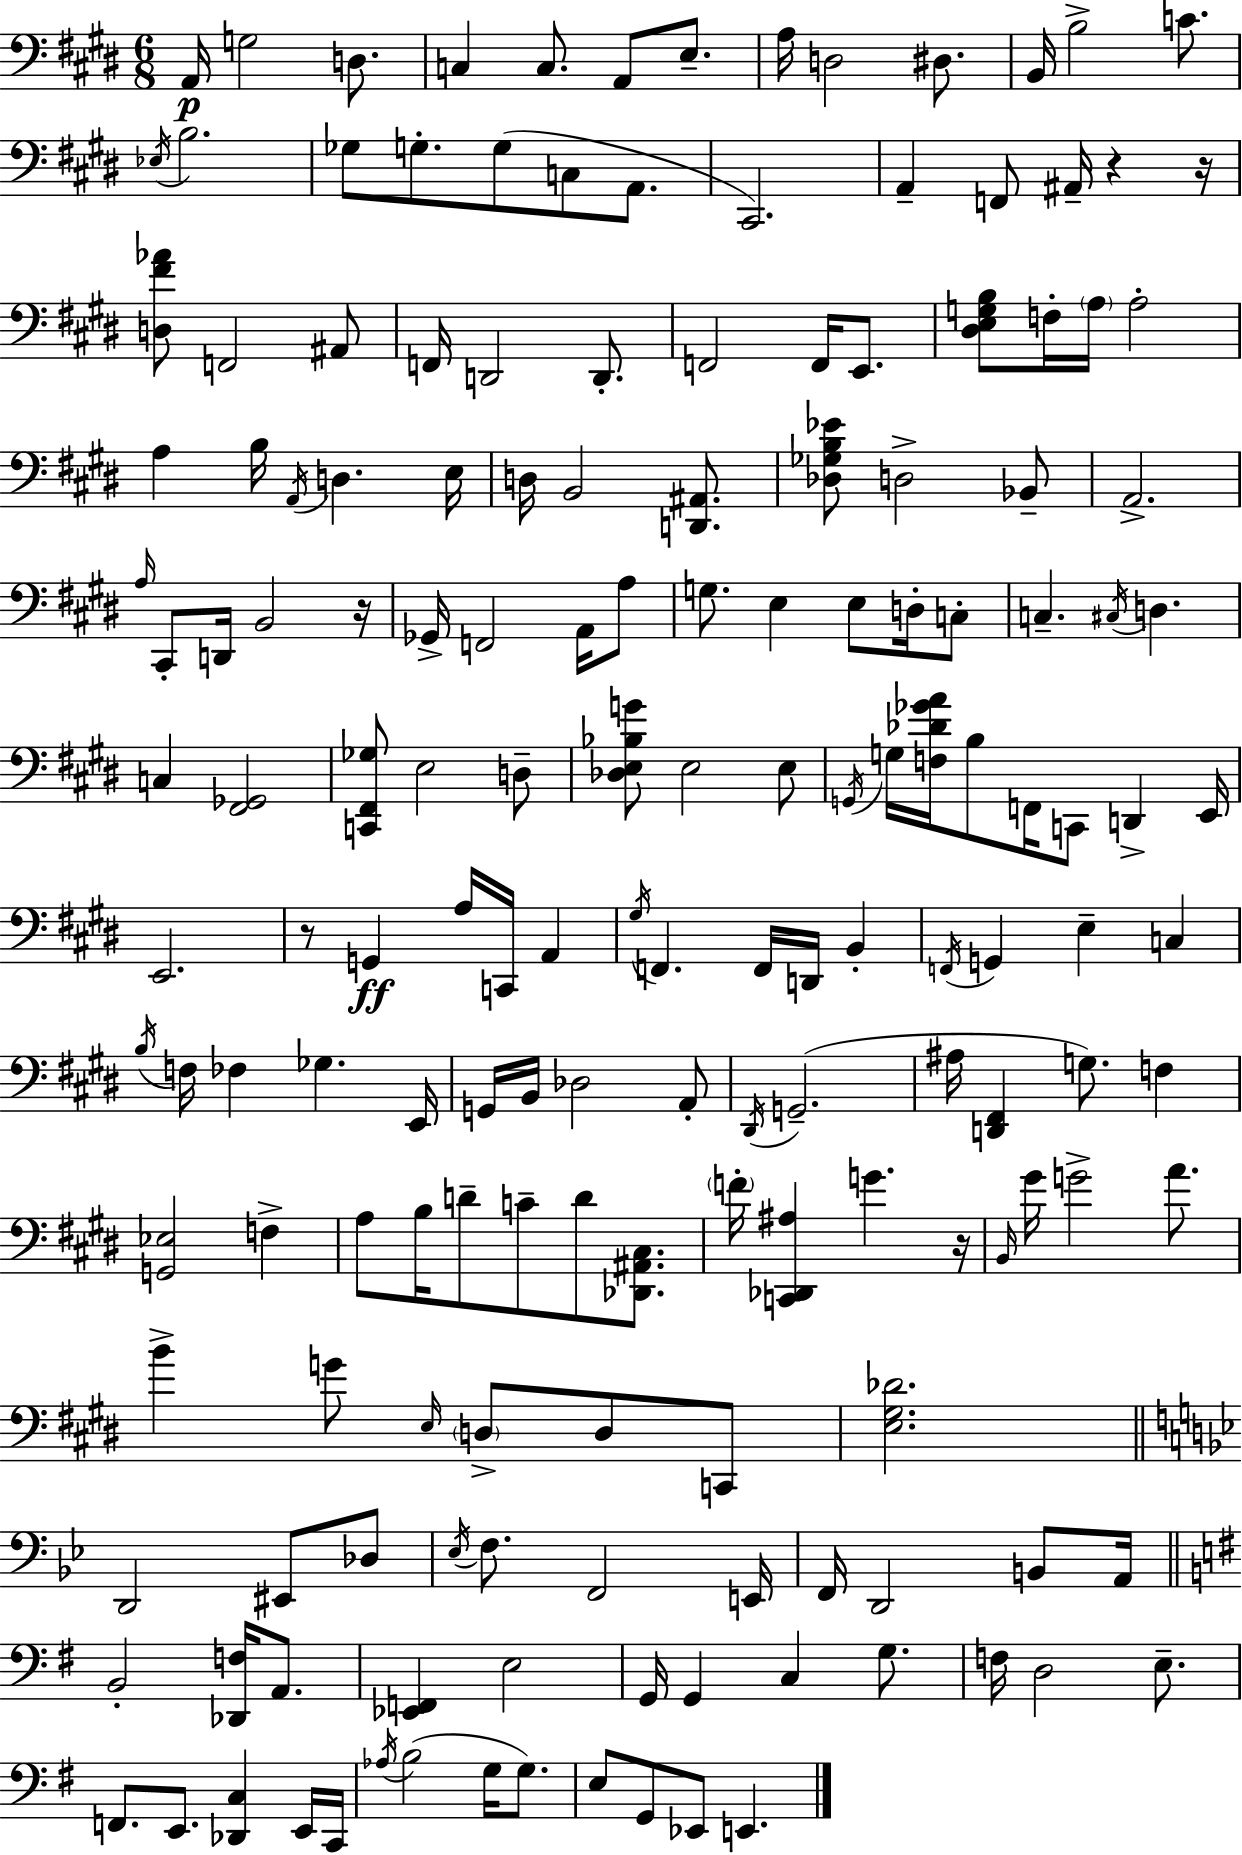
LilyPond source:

{
  \clef bass
  \numericTimeSignature
  \time 6/8
  \key e \major
  a,16\p g2 d8. | c4 c8. a,8 e8.-- | a16 d2 dis8. | b,16 b2-> c'8. | \break \acciaccatura { ees16 } b2. | ges8 g8.-. g8( c8 a,8. | cis,2.) | a,4-- f,8 ais,16-- r4 r16 | \break <d fis' aes'>8 f,2 ais,8 | f,16 d,2 d,8.-. | f,2 f,16 e,8. | <dis e g b>8 f16-. \parenthesize a16 a2-. | \break a4 b16 \acciaccatura { a,16 } d4. e16 | d16 b,2 <d, ais,>8. | <des ges b ees'>8 d2-> bes,8-- | a,2.-> | \break \grace { a16 } cis,8-. d,16 b,2 r16 | ges,16-> f,2 a,16 a8 | g8. e4 e8 d16-. c8-. | c4.-- \acciaccatura { cis16 } d4. | \break c4 <fis, ges,>2 | <c, fis, ges>8 e2 d8-- | <des e bes g'>8 e2 e8 | \acciaccatura { g,16 } g16 <f des' ges' a'>16 b8 f,16 c,8 d,4-> e,16 | \break e,2. | r8 g,4\ff a16 c,16 a,4 | \acciaccatura { gis16 } f,4. f,16 d,16 b,4-. | \acciaccatura { f,16 } g,4 e4-- c4 | \break \acciaccatura { b16 } f16 fes4 ges4. e,16 | g,16 b,16 des2 a,8-. | \acciaccatura { dis,16 }( g,2.-- | ais16 <d, fis,>4 g8.) f4 | \break <g, ees>2 f4-> | a8 b16 d'8-- c'8-- d'8 <des, ais, cis>8. | \parenthesize f'16-. <c, des, ais>4 g'4. r16 | \grace { b,16 } gis'16 g'2-> a'8. | \break b'4-> g'8 \grace { e16 } \parenthesize d8-> d8 c,8 | <e gis des'>2. | \bar "||" \break \key bes \major d,2 eis,8 des8 | \acciaccatura { ees16 } f8. f,2 e,16 | f,16 d,2 b,8 a,16 | \bar "||" \break \key g \major b,2-. <des, f>16 a,8. | <ees, f,>4 e2 | g,16 g,4 c4 g8. | f16 d2 e8.-- | \break f,8. e,8. <des, c>4 e,16 c,16 | \acciaccatura { aes16 }( b2 g16 g8.) | e8 g,8 ees,8 e,4. | \bar "|."
}